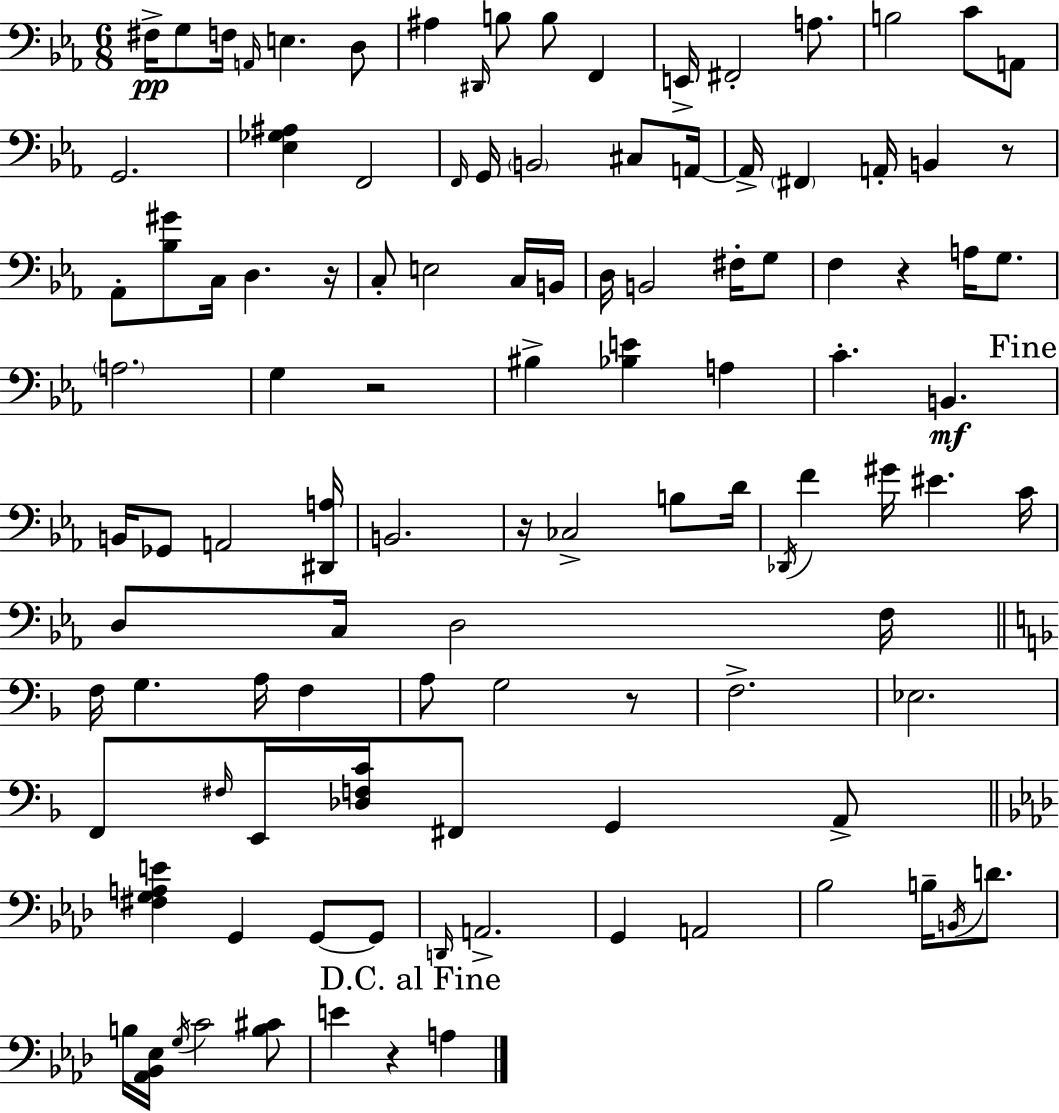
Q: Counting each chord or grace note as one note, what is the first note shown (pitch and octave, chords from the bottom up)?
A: F#3